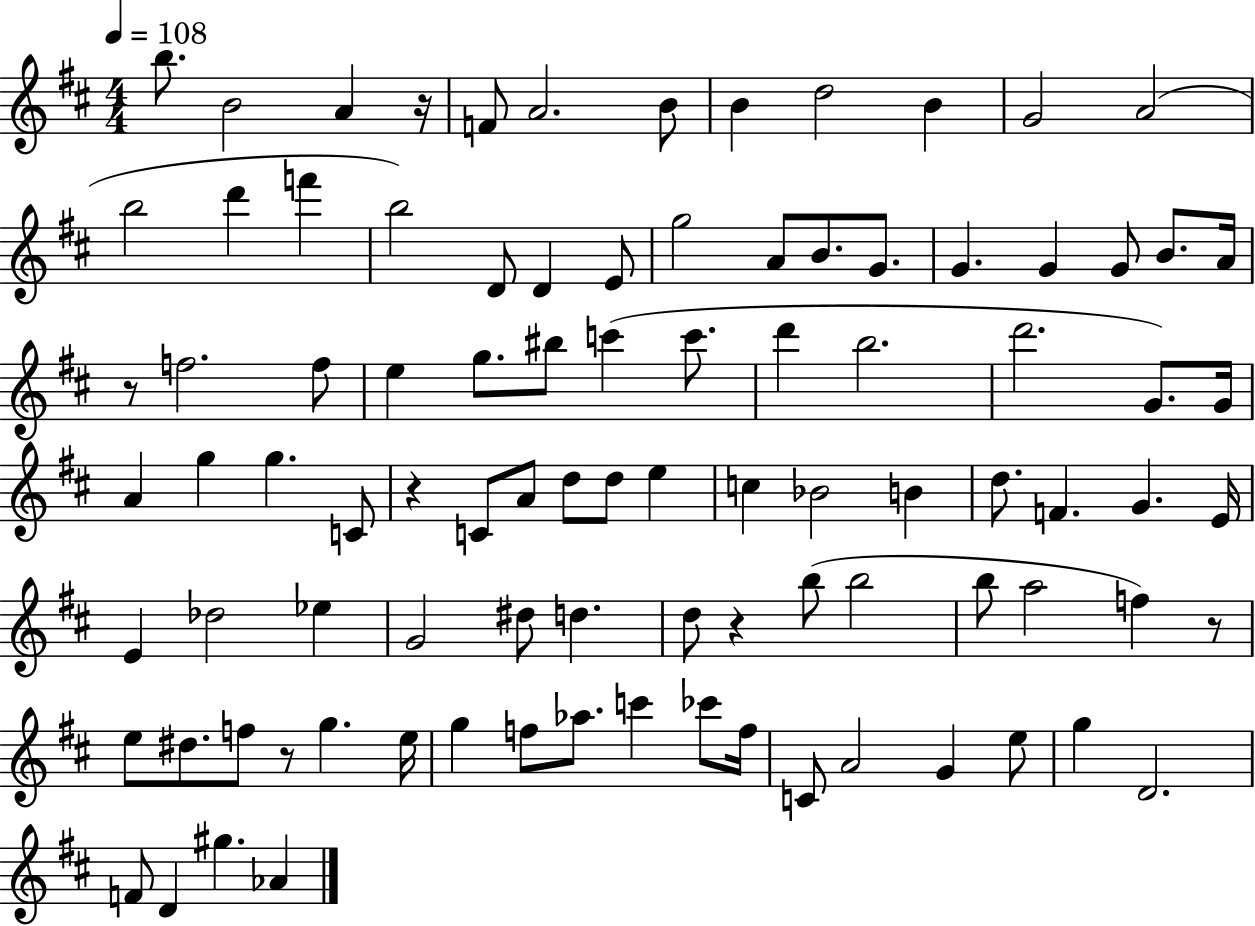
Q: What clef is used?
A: treble